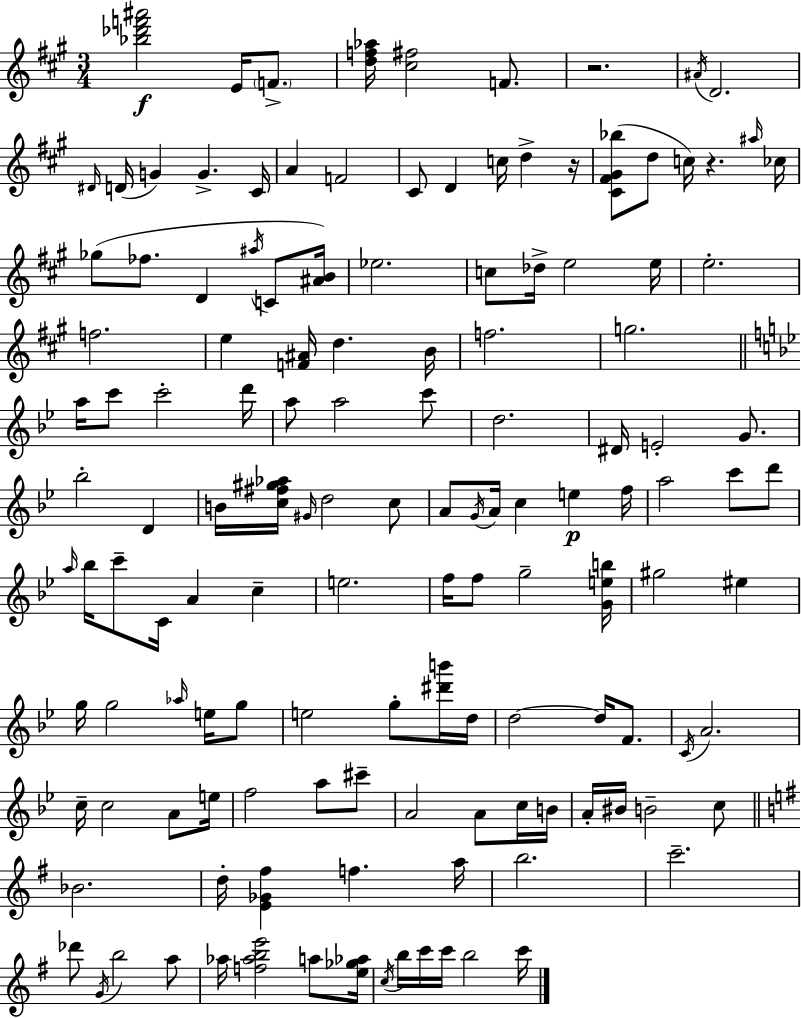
[Bb5,Db6,F6,A#6]/h E4/s F4/e. [D5,F5,Ab5]/s [C#5,F#5]/h F4/e. R/h. {A#4/s} D4/h. {D#4/s} D4/s G4/q G4/q. C#4/s A4/q F4/h C#4/e D4/q C5/s D5/q R/s [C#4,F#4,G#4,Bb5]/e D5/e C5/s R/q. {A#5/s} Cb5/s Gb5/e Fb5/e. D4/q {A#5/s} C4/e [A#4,B4]/s Eb5/h. C5/e Db5/s E5/h E5/s E5/h. F5/h. E5/q [F4,A#4]/s D5/q. B4/s F5/h. G5/h. A5/s C6/e C6/h D6/s A5/e A5/h C6/e D5/h. D#4/s E4/h G4/e. Bb5/h D4/q B4/s [C5,F#5,G#5,Ab5]/s {G#4/s} D5/h C5/e A4/e {G4/s} A4/s C5/q E5/q F5/s A5/h C6/e D6/e {A5/s} Bb5/s C6/e C4/s A4/q C5/q E5/h. F5/s F5/e G5/h [G4,E5,B5]/s G#5/h E#5/q G5/s G5/h {Ab5/s} E5/s G5/e E5/h G5/e [D#6,B6]/s D5/s D5/h D5/s F4/e. {C4/s} A4/h. C5/s C5/h A4/e E5/s F5/h A5/e C#6/e A4/h A4/e C5/s B4/s A4/s B#4/s B4/h C5/e Bb4/h. D5/s [E4,Gb4,F#5]/q F5/q. A5/s B5/h. C6/h. Db6/e {G4/s} B5/h A5/e Ab5/s [F5,Ab5,B5,E6]/h A5/e [E5,Gb5,Ab5]/s {C5/s} B5/s C6/s C6/s B5/h C6/s